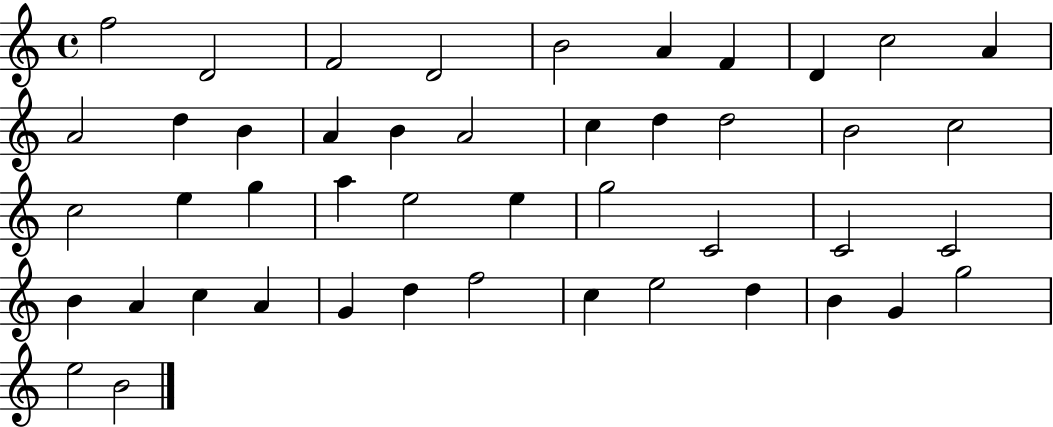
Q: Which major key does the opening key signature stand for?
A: C major